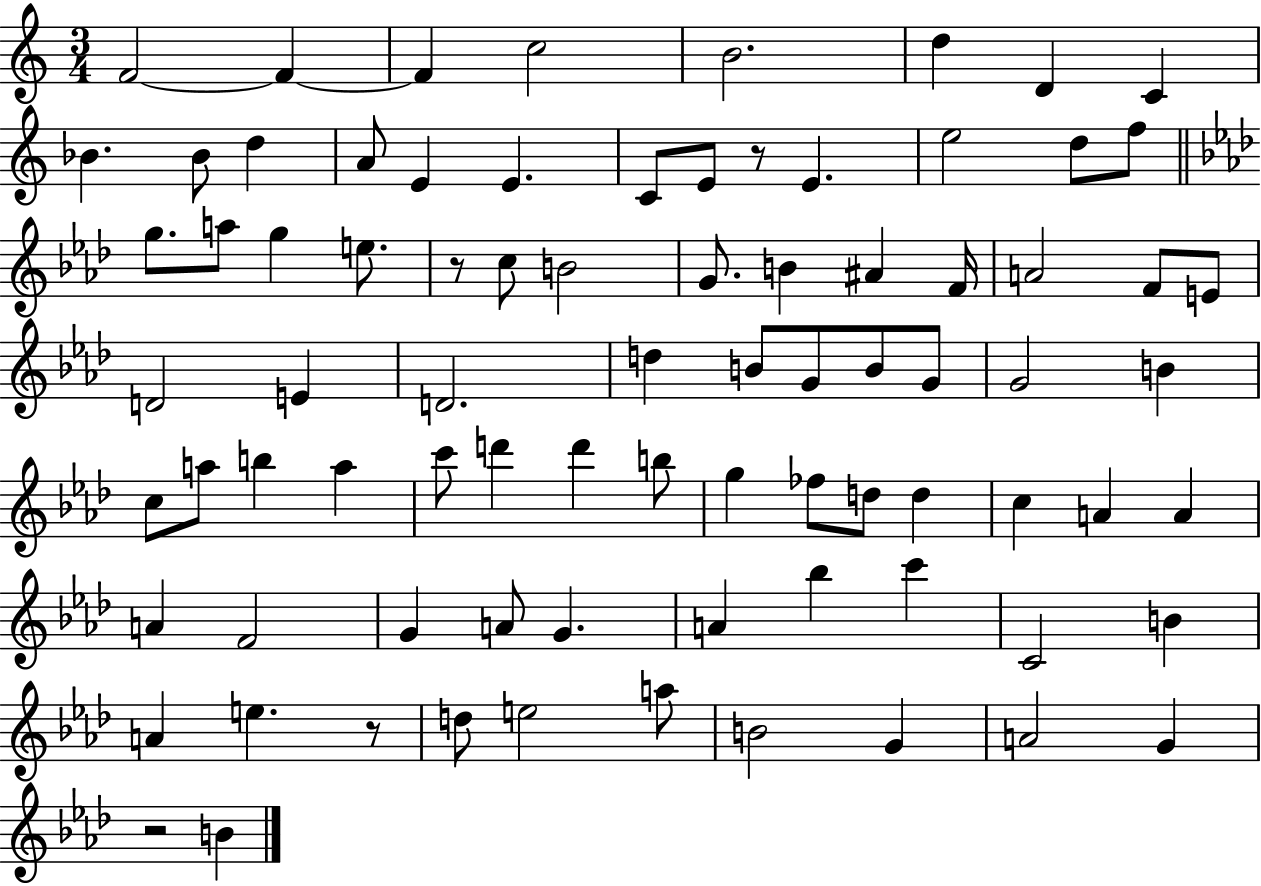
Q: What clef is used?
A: treble